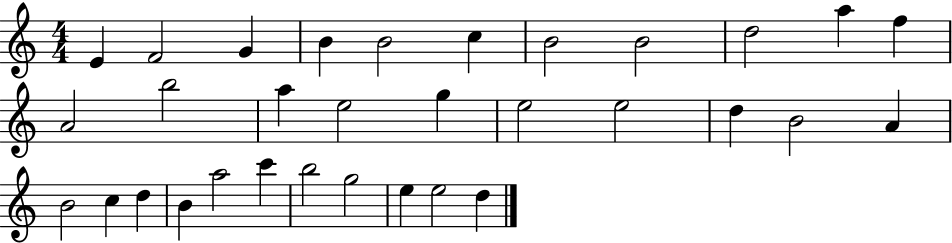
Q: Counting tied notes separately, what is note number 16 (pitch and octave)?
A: G5